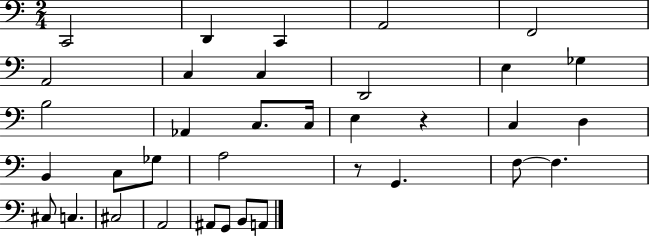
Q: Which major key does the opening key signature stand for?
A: C major